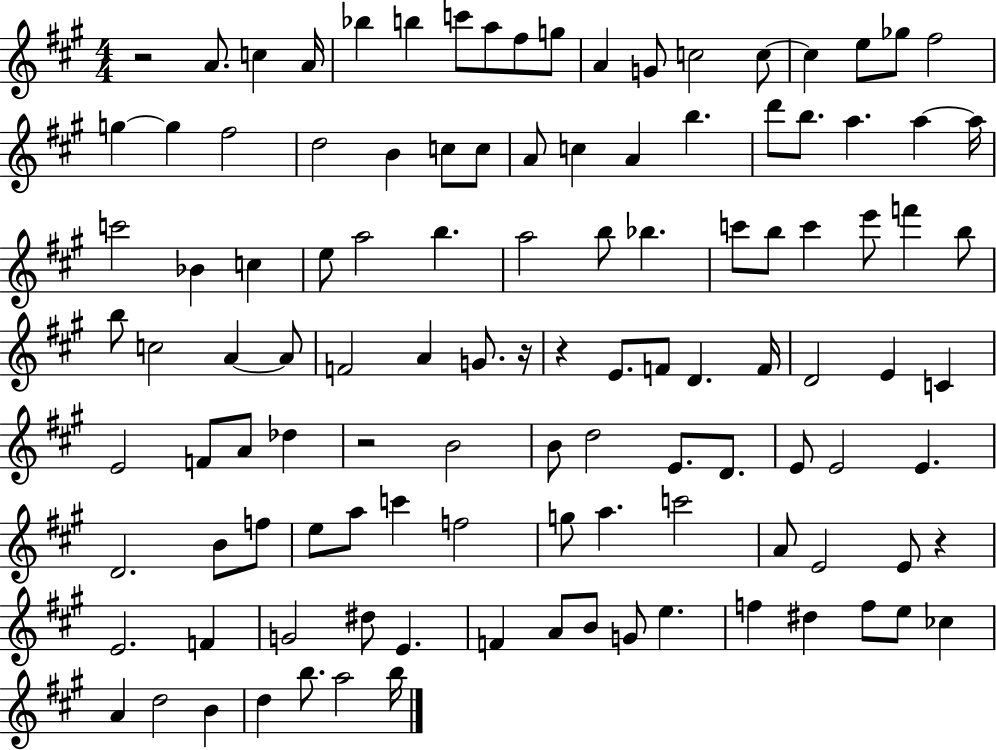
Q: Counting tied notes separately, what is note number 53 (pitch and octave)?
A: F4